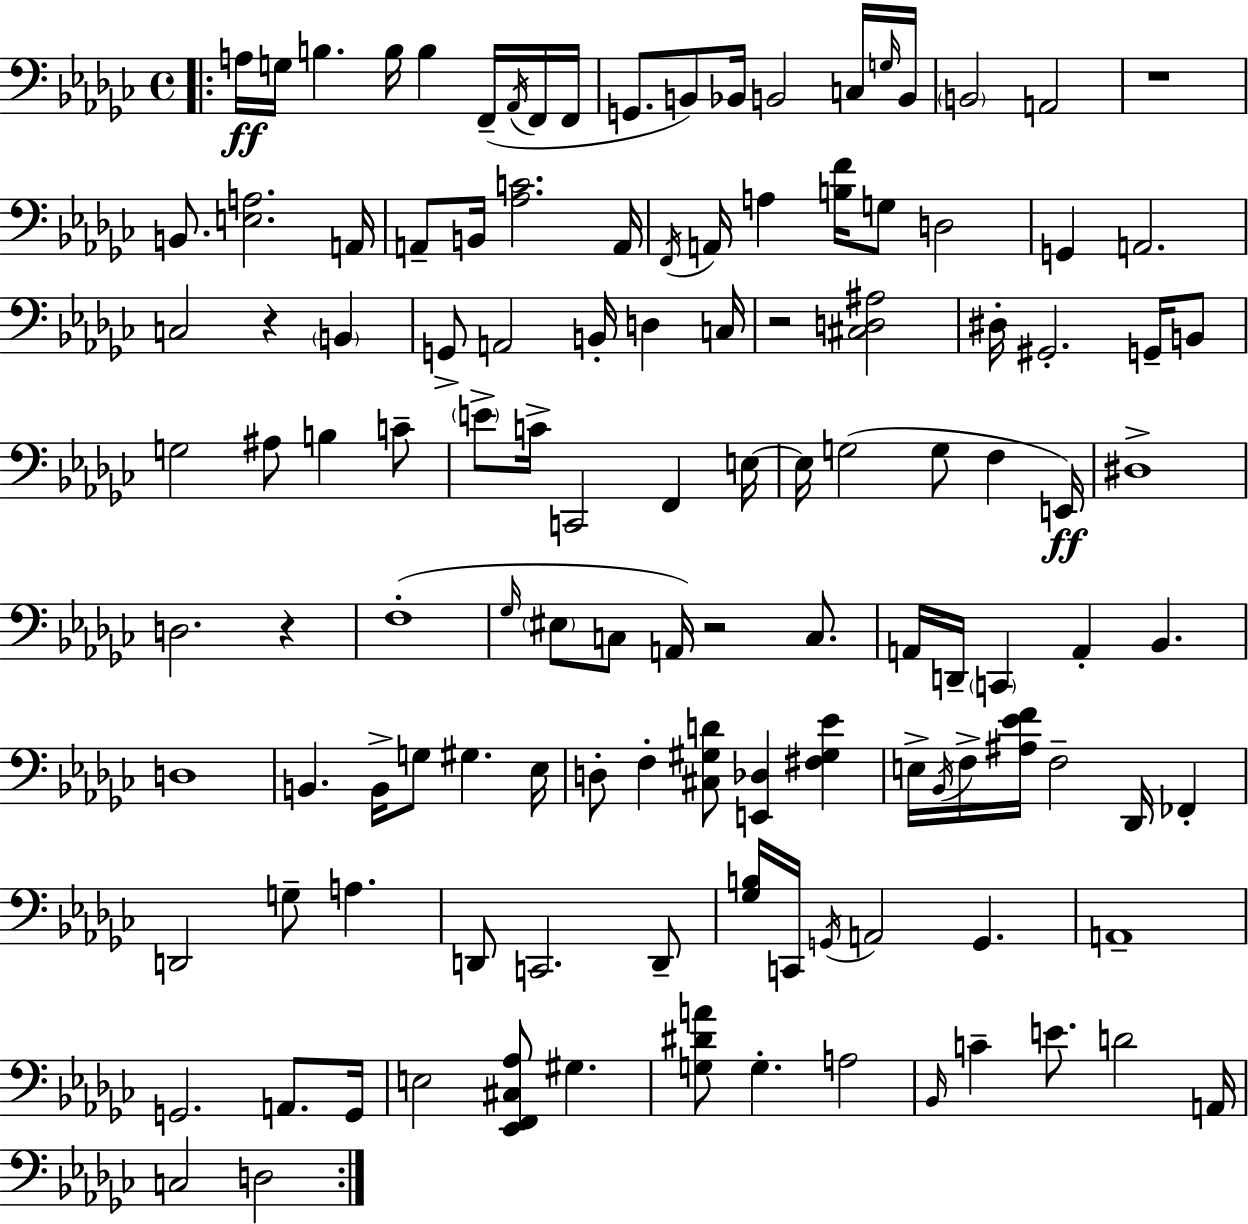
X:1
T:
M:C
L:1/8
K:Ebm clef=bass
|: !ff!=A,/2 =G,/2 =B,3 =B,/2 =B,2 (!tenuto!F,,/2 {/_A,,/2} F,,/2 F,,/2 | =G,,3/2 =B,,) _B,,/2 =B,,4 =C,/2 {=G,/2} =B,,/2 | =B,,4 =A,,4 | z8 |
=B,,3/2 [=E,=A,]6 =A,,/2 | !tenuto!=A,, =B,,/2 [_A,=C]6 =A,,/2 | {/F,,/2} =A,,/2 =A,2 [=B,F]/2 =G, =D,4 | =G,,2 =A,,6 |
=C,4 z2 =B,,2 | !accent!=G,, =A,,4 .=B,,/2 =D,2 =C,/2 | z4 [^C,=D,^A,]4 | .^D,/2 .^G,,6 !tenuto!=G,,/2 =B,, |
=G,4 ^A, =B,2 !tenuto!=C | !accent!=E !accent!=C/2 =C,,4 F,,2 =E,/2- | =E,/2 (=G,4 =G, F,2 !ff!=E,,/2) | !accent!^D,8 |
=D,6 z2 | (.F,8 | {G,/2} ^E, =C, =A,,/2) z4 =C,3/2 | =A,,/2 !tenuto!=D,,/2 =C,,2 .=A,,2 B,,3 |
=D,8 | =B,,3 !accent!=B,,/2 =G, ^G,3 E,/2 | .=D, .F,2 [^C,^G,=D] [=E,,_D,]2 [^F,^G,_E]2 | !accent!=E,/2 {/B,,/2} !accent!F,/2 [^A,_EF]/2 !tenuto!F,4 D,,/2 ._F,,2 |
=D,,4 !tenuto!=G, =A,3 | =D,, =C,,6 !tenuto!=D,, | [G,=B,]/2 =C,,/2 {/=G,,/2} =A,,4 =G,,3 | !tenuto!=A,,8 |
=G,,6 =A,,3/2 =G,,/2 | =E,4 [_E,,F,,^C,A,] ^G,3 | [=G,^D=A] .=G,3 =A,4 | {B,,/2} !tenuto!=C2 =E3/2 =D4 =A,,/2 |
=C,4 =D,4 :|